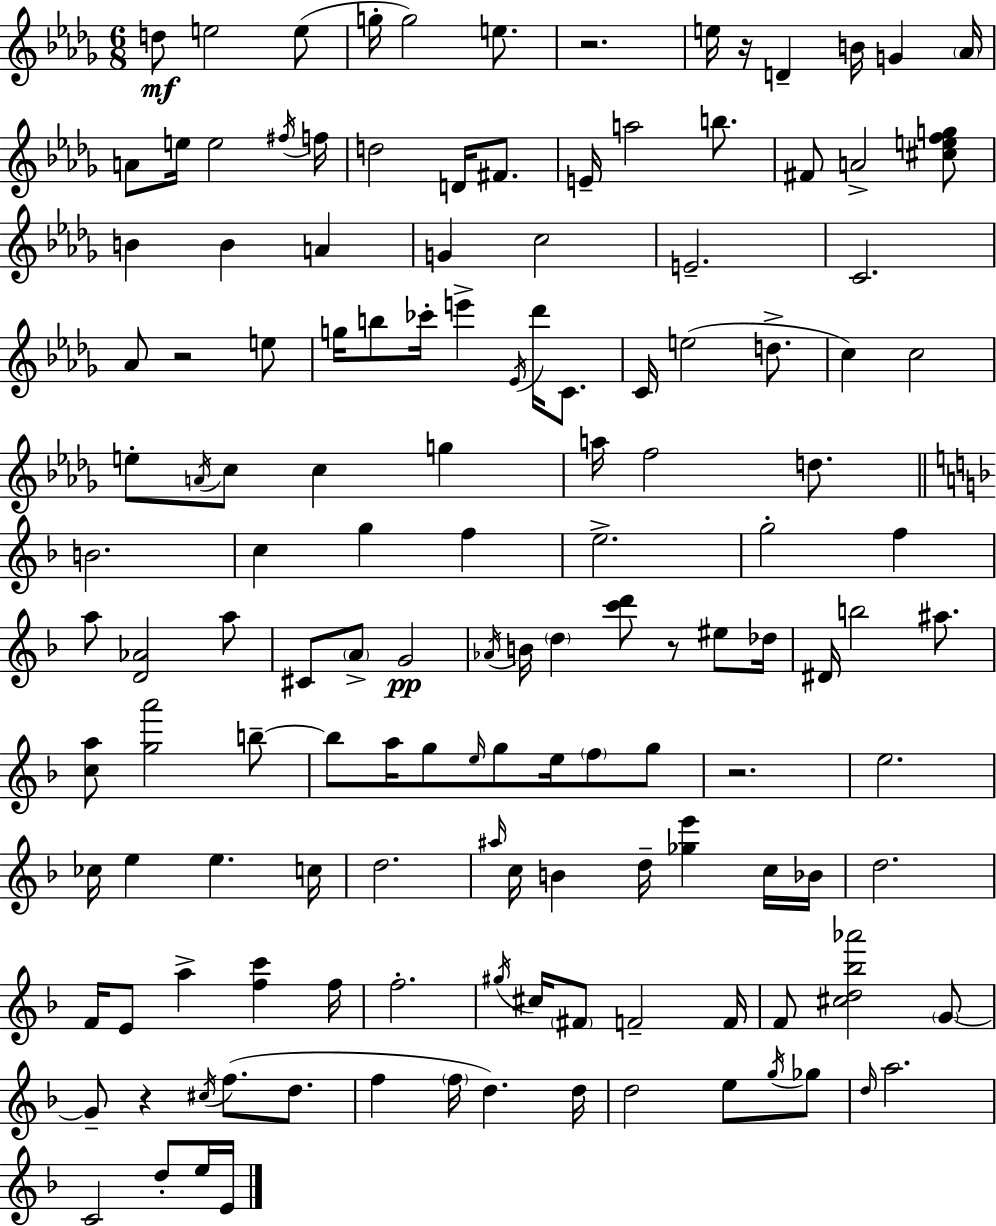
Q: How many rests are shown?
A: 6